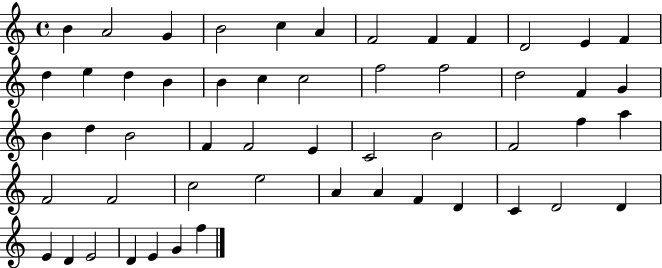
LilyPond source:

{
  \clef treble
  \time 4/4
  \defaultTimeSignature
  \key c \major
  b'4 a'2 g'4 | b'2 c''4 a'4 | f'2 f'4 f'4 | d'2 e'4 f'4 | \break d''4 e''4 d''4 b'4 | b'4 c''4 c''2 | f''2 f''2 | d''2 f'4 g'4 | \break b'4 d''4 b'2 | f'4 f'2 e'4 | c'2 b'2 | f'2 f''4 a''4 | \break f'2 f'2 | c''2 e''2 | a'4 a'4 f'4 d'4 | c'4 d'2 d'4 | \break e'4 d'4 e'2 | d'4 e'4 g'4 f''4 | \bar "|."
}